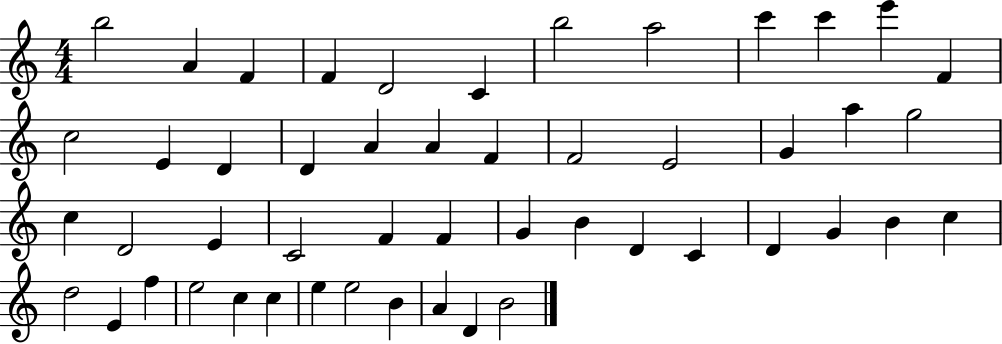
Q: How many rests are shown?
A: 0